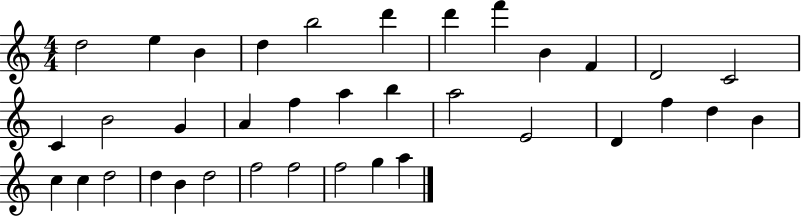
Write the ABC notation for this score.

X:1
T:
M:4/4
L:1/8
K:C
d4 e2 B2 | d2 b4 d'2 | d'2 f'2 B2 F2 | D4 C4 |
C2 B4 G2 | A2 f2 a2 b2 | a4 E4 | D2 f2 d2 B2 |
c2 c2 d4 | d2 B2 d4 | f4 f4 | f4 g2 a2 |]